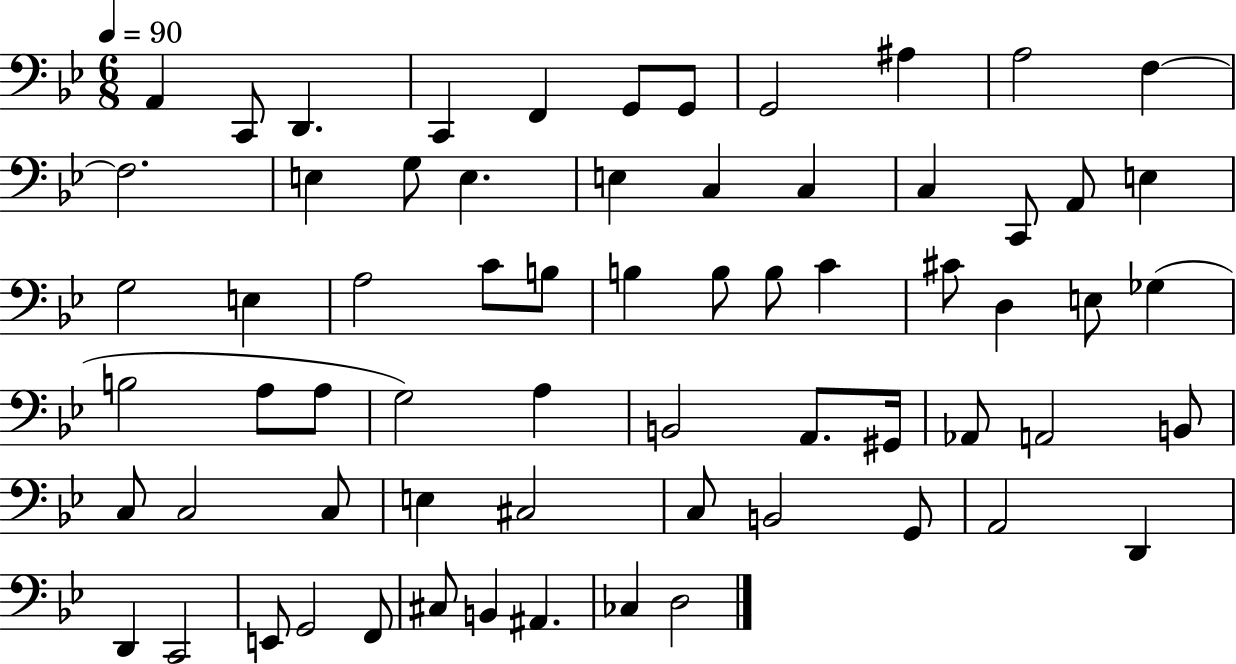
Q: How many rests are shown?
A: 0